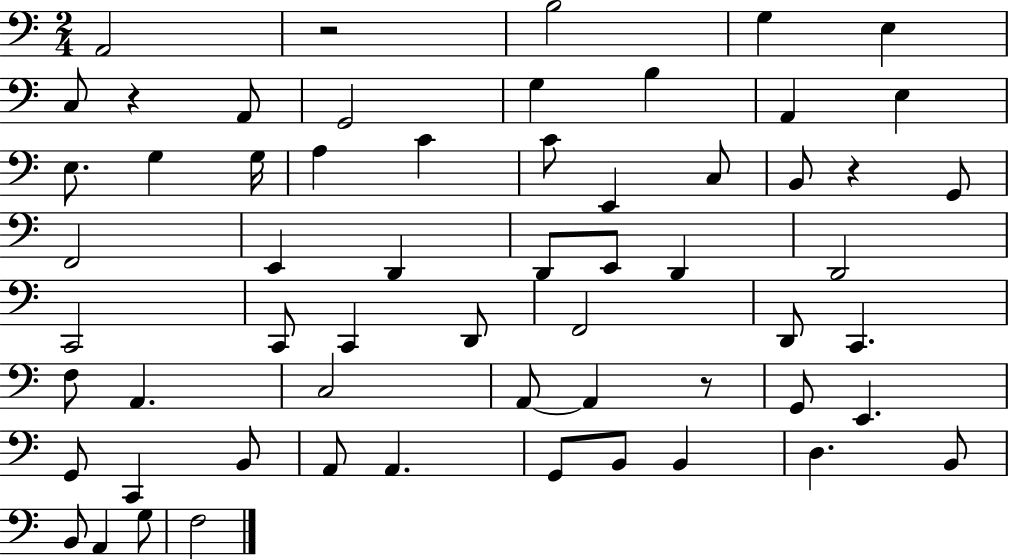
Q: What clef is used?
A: bass